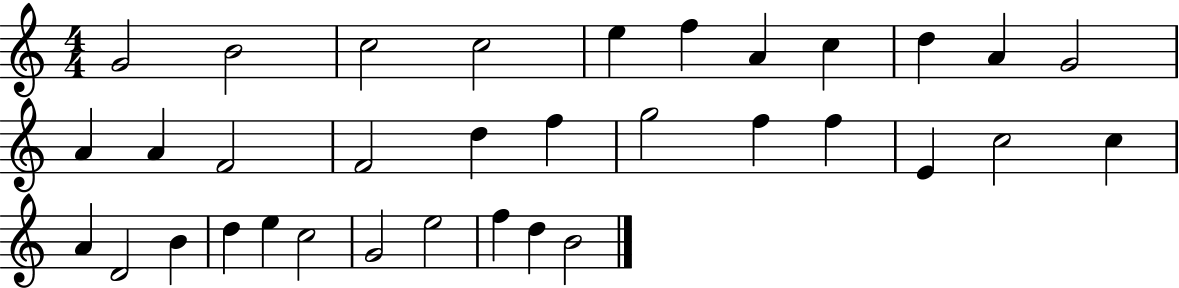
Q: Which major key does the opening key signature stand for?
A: C major